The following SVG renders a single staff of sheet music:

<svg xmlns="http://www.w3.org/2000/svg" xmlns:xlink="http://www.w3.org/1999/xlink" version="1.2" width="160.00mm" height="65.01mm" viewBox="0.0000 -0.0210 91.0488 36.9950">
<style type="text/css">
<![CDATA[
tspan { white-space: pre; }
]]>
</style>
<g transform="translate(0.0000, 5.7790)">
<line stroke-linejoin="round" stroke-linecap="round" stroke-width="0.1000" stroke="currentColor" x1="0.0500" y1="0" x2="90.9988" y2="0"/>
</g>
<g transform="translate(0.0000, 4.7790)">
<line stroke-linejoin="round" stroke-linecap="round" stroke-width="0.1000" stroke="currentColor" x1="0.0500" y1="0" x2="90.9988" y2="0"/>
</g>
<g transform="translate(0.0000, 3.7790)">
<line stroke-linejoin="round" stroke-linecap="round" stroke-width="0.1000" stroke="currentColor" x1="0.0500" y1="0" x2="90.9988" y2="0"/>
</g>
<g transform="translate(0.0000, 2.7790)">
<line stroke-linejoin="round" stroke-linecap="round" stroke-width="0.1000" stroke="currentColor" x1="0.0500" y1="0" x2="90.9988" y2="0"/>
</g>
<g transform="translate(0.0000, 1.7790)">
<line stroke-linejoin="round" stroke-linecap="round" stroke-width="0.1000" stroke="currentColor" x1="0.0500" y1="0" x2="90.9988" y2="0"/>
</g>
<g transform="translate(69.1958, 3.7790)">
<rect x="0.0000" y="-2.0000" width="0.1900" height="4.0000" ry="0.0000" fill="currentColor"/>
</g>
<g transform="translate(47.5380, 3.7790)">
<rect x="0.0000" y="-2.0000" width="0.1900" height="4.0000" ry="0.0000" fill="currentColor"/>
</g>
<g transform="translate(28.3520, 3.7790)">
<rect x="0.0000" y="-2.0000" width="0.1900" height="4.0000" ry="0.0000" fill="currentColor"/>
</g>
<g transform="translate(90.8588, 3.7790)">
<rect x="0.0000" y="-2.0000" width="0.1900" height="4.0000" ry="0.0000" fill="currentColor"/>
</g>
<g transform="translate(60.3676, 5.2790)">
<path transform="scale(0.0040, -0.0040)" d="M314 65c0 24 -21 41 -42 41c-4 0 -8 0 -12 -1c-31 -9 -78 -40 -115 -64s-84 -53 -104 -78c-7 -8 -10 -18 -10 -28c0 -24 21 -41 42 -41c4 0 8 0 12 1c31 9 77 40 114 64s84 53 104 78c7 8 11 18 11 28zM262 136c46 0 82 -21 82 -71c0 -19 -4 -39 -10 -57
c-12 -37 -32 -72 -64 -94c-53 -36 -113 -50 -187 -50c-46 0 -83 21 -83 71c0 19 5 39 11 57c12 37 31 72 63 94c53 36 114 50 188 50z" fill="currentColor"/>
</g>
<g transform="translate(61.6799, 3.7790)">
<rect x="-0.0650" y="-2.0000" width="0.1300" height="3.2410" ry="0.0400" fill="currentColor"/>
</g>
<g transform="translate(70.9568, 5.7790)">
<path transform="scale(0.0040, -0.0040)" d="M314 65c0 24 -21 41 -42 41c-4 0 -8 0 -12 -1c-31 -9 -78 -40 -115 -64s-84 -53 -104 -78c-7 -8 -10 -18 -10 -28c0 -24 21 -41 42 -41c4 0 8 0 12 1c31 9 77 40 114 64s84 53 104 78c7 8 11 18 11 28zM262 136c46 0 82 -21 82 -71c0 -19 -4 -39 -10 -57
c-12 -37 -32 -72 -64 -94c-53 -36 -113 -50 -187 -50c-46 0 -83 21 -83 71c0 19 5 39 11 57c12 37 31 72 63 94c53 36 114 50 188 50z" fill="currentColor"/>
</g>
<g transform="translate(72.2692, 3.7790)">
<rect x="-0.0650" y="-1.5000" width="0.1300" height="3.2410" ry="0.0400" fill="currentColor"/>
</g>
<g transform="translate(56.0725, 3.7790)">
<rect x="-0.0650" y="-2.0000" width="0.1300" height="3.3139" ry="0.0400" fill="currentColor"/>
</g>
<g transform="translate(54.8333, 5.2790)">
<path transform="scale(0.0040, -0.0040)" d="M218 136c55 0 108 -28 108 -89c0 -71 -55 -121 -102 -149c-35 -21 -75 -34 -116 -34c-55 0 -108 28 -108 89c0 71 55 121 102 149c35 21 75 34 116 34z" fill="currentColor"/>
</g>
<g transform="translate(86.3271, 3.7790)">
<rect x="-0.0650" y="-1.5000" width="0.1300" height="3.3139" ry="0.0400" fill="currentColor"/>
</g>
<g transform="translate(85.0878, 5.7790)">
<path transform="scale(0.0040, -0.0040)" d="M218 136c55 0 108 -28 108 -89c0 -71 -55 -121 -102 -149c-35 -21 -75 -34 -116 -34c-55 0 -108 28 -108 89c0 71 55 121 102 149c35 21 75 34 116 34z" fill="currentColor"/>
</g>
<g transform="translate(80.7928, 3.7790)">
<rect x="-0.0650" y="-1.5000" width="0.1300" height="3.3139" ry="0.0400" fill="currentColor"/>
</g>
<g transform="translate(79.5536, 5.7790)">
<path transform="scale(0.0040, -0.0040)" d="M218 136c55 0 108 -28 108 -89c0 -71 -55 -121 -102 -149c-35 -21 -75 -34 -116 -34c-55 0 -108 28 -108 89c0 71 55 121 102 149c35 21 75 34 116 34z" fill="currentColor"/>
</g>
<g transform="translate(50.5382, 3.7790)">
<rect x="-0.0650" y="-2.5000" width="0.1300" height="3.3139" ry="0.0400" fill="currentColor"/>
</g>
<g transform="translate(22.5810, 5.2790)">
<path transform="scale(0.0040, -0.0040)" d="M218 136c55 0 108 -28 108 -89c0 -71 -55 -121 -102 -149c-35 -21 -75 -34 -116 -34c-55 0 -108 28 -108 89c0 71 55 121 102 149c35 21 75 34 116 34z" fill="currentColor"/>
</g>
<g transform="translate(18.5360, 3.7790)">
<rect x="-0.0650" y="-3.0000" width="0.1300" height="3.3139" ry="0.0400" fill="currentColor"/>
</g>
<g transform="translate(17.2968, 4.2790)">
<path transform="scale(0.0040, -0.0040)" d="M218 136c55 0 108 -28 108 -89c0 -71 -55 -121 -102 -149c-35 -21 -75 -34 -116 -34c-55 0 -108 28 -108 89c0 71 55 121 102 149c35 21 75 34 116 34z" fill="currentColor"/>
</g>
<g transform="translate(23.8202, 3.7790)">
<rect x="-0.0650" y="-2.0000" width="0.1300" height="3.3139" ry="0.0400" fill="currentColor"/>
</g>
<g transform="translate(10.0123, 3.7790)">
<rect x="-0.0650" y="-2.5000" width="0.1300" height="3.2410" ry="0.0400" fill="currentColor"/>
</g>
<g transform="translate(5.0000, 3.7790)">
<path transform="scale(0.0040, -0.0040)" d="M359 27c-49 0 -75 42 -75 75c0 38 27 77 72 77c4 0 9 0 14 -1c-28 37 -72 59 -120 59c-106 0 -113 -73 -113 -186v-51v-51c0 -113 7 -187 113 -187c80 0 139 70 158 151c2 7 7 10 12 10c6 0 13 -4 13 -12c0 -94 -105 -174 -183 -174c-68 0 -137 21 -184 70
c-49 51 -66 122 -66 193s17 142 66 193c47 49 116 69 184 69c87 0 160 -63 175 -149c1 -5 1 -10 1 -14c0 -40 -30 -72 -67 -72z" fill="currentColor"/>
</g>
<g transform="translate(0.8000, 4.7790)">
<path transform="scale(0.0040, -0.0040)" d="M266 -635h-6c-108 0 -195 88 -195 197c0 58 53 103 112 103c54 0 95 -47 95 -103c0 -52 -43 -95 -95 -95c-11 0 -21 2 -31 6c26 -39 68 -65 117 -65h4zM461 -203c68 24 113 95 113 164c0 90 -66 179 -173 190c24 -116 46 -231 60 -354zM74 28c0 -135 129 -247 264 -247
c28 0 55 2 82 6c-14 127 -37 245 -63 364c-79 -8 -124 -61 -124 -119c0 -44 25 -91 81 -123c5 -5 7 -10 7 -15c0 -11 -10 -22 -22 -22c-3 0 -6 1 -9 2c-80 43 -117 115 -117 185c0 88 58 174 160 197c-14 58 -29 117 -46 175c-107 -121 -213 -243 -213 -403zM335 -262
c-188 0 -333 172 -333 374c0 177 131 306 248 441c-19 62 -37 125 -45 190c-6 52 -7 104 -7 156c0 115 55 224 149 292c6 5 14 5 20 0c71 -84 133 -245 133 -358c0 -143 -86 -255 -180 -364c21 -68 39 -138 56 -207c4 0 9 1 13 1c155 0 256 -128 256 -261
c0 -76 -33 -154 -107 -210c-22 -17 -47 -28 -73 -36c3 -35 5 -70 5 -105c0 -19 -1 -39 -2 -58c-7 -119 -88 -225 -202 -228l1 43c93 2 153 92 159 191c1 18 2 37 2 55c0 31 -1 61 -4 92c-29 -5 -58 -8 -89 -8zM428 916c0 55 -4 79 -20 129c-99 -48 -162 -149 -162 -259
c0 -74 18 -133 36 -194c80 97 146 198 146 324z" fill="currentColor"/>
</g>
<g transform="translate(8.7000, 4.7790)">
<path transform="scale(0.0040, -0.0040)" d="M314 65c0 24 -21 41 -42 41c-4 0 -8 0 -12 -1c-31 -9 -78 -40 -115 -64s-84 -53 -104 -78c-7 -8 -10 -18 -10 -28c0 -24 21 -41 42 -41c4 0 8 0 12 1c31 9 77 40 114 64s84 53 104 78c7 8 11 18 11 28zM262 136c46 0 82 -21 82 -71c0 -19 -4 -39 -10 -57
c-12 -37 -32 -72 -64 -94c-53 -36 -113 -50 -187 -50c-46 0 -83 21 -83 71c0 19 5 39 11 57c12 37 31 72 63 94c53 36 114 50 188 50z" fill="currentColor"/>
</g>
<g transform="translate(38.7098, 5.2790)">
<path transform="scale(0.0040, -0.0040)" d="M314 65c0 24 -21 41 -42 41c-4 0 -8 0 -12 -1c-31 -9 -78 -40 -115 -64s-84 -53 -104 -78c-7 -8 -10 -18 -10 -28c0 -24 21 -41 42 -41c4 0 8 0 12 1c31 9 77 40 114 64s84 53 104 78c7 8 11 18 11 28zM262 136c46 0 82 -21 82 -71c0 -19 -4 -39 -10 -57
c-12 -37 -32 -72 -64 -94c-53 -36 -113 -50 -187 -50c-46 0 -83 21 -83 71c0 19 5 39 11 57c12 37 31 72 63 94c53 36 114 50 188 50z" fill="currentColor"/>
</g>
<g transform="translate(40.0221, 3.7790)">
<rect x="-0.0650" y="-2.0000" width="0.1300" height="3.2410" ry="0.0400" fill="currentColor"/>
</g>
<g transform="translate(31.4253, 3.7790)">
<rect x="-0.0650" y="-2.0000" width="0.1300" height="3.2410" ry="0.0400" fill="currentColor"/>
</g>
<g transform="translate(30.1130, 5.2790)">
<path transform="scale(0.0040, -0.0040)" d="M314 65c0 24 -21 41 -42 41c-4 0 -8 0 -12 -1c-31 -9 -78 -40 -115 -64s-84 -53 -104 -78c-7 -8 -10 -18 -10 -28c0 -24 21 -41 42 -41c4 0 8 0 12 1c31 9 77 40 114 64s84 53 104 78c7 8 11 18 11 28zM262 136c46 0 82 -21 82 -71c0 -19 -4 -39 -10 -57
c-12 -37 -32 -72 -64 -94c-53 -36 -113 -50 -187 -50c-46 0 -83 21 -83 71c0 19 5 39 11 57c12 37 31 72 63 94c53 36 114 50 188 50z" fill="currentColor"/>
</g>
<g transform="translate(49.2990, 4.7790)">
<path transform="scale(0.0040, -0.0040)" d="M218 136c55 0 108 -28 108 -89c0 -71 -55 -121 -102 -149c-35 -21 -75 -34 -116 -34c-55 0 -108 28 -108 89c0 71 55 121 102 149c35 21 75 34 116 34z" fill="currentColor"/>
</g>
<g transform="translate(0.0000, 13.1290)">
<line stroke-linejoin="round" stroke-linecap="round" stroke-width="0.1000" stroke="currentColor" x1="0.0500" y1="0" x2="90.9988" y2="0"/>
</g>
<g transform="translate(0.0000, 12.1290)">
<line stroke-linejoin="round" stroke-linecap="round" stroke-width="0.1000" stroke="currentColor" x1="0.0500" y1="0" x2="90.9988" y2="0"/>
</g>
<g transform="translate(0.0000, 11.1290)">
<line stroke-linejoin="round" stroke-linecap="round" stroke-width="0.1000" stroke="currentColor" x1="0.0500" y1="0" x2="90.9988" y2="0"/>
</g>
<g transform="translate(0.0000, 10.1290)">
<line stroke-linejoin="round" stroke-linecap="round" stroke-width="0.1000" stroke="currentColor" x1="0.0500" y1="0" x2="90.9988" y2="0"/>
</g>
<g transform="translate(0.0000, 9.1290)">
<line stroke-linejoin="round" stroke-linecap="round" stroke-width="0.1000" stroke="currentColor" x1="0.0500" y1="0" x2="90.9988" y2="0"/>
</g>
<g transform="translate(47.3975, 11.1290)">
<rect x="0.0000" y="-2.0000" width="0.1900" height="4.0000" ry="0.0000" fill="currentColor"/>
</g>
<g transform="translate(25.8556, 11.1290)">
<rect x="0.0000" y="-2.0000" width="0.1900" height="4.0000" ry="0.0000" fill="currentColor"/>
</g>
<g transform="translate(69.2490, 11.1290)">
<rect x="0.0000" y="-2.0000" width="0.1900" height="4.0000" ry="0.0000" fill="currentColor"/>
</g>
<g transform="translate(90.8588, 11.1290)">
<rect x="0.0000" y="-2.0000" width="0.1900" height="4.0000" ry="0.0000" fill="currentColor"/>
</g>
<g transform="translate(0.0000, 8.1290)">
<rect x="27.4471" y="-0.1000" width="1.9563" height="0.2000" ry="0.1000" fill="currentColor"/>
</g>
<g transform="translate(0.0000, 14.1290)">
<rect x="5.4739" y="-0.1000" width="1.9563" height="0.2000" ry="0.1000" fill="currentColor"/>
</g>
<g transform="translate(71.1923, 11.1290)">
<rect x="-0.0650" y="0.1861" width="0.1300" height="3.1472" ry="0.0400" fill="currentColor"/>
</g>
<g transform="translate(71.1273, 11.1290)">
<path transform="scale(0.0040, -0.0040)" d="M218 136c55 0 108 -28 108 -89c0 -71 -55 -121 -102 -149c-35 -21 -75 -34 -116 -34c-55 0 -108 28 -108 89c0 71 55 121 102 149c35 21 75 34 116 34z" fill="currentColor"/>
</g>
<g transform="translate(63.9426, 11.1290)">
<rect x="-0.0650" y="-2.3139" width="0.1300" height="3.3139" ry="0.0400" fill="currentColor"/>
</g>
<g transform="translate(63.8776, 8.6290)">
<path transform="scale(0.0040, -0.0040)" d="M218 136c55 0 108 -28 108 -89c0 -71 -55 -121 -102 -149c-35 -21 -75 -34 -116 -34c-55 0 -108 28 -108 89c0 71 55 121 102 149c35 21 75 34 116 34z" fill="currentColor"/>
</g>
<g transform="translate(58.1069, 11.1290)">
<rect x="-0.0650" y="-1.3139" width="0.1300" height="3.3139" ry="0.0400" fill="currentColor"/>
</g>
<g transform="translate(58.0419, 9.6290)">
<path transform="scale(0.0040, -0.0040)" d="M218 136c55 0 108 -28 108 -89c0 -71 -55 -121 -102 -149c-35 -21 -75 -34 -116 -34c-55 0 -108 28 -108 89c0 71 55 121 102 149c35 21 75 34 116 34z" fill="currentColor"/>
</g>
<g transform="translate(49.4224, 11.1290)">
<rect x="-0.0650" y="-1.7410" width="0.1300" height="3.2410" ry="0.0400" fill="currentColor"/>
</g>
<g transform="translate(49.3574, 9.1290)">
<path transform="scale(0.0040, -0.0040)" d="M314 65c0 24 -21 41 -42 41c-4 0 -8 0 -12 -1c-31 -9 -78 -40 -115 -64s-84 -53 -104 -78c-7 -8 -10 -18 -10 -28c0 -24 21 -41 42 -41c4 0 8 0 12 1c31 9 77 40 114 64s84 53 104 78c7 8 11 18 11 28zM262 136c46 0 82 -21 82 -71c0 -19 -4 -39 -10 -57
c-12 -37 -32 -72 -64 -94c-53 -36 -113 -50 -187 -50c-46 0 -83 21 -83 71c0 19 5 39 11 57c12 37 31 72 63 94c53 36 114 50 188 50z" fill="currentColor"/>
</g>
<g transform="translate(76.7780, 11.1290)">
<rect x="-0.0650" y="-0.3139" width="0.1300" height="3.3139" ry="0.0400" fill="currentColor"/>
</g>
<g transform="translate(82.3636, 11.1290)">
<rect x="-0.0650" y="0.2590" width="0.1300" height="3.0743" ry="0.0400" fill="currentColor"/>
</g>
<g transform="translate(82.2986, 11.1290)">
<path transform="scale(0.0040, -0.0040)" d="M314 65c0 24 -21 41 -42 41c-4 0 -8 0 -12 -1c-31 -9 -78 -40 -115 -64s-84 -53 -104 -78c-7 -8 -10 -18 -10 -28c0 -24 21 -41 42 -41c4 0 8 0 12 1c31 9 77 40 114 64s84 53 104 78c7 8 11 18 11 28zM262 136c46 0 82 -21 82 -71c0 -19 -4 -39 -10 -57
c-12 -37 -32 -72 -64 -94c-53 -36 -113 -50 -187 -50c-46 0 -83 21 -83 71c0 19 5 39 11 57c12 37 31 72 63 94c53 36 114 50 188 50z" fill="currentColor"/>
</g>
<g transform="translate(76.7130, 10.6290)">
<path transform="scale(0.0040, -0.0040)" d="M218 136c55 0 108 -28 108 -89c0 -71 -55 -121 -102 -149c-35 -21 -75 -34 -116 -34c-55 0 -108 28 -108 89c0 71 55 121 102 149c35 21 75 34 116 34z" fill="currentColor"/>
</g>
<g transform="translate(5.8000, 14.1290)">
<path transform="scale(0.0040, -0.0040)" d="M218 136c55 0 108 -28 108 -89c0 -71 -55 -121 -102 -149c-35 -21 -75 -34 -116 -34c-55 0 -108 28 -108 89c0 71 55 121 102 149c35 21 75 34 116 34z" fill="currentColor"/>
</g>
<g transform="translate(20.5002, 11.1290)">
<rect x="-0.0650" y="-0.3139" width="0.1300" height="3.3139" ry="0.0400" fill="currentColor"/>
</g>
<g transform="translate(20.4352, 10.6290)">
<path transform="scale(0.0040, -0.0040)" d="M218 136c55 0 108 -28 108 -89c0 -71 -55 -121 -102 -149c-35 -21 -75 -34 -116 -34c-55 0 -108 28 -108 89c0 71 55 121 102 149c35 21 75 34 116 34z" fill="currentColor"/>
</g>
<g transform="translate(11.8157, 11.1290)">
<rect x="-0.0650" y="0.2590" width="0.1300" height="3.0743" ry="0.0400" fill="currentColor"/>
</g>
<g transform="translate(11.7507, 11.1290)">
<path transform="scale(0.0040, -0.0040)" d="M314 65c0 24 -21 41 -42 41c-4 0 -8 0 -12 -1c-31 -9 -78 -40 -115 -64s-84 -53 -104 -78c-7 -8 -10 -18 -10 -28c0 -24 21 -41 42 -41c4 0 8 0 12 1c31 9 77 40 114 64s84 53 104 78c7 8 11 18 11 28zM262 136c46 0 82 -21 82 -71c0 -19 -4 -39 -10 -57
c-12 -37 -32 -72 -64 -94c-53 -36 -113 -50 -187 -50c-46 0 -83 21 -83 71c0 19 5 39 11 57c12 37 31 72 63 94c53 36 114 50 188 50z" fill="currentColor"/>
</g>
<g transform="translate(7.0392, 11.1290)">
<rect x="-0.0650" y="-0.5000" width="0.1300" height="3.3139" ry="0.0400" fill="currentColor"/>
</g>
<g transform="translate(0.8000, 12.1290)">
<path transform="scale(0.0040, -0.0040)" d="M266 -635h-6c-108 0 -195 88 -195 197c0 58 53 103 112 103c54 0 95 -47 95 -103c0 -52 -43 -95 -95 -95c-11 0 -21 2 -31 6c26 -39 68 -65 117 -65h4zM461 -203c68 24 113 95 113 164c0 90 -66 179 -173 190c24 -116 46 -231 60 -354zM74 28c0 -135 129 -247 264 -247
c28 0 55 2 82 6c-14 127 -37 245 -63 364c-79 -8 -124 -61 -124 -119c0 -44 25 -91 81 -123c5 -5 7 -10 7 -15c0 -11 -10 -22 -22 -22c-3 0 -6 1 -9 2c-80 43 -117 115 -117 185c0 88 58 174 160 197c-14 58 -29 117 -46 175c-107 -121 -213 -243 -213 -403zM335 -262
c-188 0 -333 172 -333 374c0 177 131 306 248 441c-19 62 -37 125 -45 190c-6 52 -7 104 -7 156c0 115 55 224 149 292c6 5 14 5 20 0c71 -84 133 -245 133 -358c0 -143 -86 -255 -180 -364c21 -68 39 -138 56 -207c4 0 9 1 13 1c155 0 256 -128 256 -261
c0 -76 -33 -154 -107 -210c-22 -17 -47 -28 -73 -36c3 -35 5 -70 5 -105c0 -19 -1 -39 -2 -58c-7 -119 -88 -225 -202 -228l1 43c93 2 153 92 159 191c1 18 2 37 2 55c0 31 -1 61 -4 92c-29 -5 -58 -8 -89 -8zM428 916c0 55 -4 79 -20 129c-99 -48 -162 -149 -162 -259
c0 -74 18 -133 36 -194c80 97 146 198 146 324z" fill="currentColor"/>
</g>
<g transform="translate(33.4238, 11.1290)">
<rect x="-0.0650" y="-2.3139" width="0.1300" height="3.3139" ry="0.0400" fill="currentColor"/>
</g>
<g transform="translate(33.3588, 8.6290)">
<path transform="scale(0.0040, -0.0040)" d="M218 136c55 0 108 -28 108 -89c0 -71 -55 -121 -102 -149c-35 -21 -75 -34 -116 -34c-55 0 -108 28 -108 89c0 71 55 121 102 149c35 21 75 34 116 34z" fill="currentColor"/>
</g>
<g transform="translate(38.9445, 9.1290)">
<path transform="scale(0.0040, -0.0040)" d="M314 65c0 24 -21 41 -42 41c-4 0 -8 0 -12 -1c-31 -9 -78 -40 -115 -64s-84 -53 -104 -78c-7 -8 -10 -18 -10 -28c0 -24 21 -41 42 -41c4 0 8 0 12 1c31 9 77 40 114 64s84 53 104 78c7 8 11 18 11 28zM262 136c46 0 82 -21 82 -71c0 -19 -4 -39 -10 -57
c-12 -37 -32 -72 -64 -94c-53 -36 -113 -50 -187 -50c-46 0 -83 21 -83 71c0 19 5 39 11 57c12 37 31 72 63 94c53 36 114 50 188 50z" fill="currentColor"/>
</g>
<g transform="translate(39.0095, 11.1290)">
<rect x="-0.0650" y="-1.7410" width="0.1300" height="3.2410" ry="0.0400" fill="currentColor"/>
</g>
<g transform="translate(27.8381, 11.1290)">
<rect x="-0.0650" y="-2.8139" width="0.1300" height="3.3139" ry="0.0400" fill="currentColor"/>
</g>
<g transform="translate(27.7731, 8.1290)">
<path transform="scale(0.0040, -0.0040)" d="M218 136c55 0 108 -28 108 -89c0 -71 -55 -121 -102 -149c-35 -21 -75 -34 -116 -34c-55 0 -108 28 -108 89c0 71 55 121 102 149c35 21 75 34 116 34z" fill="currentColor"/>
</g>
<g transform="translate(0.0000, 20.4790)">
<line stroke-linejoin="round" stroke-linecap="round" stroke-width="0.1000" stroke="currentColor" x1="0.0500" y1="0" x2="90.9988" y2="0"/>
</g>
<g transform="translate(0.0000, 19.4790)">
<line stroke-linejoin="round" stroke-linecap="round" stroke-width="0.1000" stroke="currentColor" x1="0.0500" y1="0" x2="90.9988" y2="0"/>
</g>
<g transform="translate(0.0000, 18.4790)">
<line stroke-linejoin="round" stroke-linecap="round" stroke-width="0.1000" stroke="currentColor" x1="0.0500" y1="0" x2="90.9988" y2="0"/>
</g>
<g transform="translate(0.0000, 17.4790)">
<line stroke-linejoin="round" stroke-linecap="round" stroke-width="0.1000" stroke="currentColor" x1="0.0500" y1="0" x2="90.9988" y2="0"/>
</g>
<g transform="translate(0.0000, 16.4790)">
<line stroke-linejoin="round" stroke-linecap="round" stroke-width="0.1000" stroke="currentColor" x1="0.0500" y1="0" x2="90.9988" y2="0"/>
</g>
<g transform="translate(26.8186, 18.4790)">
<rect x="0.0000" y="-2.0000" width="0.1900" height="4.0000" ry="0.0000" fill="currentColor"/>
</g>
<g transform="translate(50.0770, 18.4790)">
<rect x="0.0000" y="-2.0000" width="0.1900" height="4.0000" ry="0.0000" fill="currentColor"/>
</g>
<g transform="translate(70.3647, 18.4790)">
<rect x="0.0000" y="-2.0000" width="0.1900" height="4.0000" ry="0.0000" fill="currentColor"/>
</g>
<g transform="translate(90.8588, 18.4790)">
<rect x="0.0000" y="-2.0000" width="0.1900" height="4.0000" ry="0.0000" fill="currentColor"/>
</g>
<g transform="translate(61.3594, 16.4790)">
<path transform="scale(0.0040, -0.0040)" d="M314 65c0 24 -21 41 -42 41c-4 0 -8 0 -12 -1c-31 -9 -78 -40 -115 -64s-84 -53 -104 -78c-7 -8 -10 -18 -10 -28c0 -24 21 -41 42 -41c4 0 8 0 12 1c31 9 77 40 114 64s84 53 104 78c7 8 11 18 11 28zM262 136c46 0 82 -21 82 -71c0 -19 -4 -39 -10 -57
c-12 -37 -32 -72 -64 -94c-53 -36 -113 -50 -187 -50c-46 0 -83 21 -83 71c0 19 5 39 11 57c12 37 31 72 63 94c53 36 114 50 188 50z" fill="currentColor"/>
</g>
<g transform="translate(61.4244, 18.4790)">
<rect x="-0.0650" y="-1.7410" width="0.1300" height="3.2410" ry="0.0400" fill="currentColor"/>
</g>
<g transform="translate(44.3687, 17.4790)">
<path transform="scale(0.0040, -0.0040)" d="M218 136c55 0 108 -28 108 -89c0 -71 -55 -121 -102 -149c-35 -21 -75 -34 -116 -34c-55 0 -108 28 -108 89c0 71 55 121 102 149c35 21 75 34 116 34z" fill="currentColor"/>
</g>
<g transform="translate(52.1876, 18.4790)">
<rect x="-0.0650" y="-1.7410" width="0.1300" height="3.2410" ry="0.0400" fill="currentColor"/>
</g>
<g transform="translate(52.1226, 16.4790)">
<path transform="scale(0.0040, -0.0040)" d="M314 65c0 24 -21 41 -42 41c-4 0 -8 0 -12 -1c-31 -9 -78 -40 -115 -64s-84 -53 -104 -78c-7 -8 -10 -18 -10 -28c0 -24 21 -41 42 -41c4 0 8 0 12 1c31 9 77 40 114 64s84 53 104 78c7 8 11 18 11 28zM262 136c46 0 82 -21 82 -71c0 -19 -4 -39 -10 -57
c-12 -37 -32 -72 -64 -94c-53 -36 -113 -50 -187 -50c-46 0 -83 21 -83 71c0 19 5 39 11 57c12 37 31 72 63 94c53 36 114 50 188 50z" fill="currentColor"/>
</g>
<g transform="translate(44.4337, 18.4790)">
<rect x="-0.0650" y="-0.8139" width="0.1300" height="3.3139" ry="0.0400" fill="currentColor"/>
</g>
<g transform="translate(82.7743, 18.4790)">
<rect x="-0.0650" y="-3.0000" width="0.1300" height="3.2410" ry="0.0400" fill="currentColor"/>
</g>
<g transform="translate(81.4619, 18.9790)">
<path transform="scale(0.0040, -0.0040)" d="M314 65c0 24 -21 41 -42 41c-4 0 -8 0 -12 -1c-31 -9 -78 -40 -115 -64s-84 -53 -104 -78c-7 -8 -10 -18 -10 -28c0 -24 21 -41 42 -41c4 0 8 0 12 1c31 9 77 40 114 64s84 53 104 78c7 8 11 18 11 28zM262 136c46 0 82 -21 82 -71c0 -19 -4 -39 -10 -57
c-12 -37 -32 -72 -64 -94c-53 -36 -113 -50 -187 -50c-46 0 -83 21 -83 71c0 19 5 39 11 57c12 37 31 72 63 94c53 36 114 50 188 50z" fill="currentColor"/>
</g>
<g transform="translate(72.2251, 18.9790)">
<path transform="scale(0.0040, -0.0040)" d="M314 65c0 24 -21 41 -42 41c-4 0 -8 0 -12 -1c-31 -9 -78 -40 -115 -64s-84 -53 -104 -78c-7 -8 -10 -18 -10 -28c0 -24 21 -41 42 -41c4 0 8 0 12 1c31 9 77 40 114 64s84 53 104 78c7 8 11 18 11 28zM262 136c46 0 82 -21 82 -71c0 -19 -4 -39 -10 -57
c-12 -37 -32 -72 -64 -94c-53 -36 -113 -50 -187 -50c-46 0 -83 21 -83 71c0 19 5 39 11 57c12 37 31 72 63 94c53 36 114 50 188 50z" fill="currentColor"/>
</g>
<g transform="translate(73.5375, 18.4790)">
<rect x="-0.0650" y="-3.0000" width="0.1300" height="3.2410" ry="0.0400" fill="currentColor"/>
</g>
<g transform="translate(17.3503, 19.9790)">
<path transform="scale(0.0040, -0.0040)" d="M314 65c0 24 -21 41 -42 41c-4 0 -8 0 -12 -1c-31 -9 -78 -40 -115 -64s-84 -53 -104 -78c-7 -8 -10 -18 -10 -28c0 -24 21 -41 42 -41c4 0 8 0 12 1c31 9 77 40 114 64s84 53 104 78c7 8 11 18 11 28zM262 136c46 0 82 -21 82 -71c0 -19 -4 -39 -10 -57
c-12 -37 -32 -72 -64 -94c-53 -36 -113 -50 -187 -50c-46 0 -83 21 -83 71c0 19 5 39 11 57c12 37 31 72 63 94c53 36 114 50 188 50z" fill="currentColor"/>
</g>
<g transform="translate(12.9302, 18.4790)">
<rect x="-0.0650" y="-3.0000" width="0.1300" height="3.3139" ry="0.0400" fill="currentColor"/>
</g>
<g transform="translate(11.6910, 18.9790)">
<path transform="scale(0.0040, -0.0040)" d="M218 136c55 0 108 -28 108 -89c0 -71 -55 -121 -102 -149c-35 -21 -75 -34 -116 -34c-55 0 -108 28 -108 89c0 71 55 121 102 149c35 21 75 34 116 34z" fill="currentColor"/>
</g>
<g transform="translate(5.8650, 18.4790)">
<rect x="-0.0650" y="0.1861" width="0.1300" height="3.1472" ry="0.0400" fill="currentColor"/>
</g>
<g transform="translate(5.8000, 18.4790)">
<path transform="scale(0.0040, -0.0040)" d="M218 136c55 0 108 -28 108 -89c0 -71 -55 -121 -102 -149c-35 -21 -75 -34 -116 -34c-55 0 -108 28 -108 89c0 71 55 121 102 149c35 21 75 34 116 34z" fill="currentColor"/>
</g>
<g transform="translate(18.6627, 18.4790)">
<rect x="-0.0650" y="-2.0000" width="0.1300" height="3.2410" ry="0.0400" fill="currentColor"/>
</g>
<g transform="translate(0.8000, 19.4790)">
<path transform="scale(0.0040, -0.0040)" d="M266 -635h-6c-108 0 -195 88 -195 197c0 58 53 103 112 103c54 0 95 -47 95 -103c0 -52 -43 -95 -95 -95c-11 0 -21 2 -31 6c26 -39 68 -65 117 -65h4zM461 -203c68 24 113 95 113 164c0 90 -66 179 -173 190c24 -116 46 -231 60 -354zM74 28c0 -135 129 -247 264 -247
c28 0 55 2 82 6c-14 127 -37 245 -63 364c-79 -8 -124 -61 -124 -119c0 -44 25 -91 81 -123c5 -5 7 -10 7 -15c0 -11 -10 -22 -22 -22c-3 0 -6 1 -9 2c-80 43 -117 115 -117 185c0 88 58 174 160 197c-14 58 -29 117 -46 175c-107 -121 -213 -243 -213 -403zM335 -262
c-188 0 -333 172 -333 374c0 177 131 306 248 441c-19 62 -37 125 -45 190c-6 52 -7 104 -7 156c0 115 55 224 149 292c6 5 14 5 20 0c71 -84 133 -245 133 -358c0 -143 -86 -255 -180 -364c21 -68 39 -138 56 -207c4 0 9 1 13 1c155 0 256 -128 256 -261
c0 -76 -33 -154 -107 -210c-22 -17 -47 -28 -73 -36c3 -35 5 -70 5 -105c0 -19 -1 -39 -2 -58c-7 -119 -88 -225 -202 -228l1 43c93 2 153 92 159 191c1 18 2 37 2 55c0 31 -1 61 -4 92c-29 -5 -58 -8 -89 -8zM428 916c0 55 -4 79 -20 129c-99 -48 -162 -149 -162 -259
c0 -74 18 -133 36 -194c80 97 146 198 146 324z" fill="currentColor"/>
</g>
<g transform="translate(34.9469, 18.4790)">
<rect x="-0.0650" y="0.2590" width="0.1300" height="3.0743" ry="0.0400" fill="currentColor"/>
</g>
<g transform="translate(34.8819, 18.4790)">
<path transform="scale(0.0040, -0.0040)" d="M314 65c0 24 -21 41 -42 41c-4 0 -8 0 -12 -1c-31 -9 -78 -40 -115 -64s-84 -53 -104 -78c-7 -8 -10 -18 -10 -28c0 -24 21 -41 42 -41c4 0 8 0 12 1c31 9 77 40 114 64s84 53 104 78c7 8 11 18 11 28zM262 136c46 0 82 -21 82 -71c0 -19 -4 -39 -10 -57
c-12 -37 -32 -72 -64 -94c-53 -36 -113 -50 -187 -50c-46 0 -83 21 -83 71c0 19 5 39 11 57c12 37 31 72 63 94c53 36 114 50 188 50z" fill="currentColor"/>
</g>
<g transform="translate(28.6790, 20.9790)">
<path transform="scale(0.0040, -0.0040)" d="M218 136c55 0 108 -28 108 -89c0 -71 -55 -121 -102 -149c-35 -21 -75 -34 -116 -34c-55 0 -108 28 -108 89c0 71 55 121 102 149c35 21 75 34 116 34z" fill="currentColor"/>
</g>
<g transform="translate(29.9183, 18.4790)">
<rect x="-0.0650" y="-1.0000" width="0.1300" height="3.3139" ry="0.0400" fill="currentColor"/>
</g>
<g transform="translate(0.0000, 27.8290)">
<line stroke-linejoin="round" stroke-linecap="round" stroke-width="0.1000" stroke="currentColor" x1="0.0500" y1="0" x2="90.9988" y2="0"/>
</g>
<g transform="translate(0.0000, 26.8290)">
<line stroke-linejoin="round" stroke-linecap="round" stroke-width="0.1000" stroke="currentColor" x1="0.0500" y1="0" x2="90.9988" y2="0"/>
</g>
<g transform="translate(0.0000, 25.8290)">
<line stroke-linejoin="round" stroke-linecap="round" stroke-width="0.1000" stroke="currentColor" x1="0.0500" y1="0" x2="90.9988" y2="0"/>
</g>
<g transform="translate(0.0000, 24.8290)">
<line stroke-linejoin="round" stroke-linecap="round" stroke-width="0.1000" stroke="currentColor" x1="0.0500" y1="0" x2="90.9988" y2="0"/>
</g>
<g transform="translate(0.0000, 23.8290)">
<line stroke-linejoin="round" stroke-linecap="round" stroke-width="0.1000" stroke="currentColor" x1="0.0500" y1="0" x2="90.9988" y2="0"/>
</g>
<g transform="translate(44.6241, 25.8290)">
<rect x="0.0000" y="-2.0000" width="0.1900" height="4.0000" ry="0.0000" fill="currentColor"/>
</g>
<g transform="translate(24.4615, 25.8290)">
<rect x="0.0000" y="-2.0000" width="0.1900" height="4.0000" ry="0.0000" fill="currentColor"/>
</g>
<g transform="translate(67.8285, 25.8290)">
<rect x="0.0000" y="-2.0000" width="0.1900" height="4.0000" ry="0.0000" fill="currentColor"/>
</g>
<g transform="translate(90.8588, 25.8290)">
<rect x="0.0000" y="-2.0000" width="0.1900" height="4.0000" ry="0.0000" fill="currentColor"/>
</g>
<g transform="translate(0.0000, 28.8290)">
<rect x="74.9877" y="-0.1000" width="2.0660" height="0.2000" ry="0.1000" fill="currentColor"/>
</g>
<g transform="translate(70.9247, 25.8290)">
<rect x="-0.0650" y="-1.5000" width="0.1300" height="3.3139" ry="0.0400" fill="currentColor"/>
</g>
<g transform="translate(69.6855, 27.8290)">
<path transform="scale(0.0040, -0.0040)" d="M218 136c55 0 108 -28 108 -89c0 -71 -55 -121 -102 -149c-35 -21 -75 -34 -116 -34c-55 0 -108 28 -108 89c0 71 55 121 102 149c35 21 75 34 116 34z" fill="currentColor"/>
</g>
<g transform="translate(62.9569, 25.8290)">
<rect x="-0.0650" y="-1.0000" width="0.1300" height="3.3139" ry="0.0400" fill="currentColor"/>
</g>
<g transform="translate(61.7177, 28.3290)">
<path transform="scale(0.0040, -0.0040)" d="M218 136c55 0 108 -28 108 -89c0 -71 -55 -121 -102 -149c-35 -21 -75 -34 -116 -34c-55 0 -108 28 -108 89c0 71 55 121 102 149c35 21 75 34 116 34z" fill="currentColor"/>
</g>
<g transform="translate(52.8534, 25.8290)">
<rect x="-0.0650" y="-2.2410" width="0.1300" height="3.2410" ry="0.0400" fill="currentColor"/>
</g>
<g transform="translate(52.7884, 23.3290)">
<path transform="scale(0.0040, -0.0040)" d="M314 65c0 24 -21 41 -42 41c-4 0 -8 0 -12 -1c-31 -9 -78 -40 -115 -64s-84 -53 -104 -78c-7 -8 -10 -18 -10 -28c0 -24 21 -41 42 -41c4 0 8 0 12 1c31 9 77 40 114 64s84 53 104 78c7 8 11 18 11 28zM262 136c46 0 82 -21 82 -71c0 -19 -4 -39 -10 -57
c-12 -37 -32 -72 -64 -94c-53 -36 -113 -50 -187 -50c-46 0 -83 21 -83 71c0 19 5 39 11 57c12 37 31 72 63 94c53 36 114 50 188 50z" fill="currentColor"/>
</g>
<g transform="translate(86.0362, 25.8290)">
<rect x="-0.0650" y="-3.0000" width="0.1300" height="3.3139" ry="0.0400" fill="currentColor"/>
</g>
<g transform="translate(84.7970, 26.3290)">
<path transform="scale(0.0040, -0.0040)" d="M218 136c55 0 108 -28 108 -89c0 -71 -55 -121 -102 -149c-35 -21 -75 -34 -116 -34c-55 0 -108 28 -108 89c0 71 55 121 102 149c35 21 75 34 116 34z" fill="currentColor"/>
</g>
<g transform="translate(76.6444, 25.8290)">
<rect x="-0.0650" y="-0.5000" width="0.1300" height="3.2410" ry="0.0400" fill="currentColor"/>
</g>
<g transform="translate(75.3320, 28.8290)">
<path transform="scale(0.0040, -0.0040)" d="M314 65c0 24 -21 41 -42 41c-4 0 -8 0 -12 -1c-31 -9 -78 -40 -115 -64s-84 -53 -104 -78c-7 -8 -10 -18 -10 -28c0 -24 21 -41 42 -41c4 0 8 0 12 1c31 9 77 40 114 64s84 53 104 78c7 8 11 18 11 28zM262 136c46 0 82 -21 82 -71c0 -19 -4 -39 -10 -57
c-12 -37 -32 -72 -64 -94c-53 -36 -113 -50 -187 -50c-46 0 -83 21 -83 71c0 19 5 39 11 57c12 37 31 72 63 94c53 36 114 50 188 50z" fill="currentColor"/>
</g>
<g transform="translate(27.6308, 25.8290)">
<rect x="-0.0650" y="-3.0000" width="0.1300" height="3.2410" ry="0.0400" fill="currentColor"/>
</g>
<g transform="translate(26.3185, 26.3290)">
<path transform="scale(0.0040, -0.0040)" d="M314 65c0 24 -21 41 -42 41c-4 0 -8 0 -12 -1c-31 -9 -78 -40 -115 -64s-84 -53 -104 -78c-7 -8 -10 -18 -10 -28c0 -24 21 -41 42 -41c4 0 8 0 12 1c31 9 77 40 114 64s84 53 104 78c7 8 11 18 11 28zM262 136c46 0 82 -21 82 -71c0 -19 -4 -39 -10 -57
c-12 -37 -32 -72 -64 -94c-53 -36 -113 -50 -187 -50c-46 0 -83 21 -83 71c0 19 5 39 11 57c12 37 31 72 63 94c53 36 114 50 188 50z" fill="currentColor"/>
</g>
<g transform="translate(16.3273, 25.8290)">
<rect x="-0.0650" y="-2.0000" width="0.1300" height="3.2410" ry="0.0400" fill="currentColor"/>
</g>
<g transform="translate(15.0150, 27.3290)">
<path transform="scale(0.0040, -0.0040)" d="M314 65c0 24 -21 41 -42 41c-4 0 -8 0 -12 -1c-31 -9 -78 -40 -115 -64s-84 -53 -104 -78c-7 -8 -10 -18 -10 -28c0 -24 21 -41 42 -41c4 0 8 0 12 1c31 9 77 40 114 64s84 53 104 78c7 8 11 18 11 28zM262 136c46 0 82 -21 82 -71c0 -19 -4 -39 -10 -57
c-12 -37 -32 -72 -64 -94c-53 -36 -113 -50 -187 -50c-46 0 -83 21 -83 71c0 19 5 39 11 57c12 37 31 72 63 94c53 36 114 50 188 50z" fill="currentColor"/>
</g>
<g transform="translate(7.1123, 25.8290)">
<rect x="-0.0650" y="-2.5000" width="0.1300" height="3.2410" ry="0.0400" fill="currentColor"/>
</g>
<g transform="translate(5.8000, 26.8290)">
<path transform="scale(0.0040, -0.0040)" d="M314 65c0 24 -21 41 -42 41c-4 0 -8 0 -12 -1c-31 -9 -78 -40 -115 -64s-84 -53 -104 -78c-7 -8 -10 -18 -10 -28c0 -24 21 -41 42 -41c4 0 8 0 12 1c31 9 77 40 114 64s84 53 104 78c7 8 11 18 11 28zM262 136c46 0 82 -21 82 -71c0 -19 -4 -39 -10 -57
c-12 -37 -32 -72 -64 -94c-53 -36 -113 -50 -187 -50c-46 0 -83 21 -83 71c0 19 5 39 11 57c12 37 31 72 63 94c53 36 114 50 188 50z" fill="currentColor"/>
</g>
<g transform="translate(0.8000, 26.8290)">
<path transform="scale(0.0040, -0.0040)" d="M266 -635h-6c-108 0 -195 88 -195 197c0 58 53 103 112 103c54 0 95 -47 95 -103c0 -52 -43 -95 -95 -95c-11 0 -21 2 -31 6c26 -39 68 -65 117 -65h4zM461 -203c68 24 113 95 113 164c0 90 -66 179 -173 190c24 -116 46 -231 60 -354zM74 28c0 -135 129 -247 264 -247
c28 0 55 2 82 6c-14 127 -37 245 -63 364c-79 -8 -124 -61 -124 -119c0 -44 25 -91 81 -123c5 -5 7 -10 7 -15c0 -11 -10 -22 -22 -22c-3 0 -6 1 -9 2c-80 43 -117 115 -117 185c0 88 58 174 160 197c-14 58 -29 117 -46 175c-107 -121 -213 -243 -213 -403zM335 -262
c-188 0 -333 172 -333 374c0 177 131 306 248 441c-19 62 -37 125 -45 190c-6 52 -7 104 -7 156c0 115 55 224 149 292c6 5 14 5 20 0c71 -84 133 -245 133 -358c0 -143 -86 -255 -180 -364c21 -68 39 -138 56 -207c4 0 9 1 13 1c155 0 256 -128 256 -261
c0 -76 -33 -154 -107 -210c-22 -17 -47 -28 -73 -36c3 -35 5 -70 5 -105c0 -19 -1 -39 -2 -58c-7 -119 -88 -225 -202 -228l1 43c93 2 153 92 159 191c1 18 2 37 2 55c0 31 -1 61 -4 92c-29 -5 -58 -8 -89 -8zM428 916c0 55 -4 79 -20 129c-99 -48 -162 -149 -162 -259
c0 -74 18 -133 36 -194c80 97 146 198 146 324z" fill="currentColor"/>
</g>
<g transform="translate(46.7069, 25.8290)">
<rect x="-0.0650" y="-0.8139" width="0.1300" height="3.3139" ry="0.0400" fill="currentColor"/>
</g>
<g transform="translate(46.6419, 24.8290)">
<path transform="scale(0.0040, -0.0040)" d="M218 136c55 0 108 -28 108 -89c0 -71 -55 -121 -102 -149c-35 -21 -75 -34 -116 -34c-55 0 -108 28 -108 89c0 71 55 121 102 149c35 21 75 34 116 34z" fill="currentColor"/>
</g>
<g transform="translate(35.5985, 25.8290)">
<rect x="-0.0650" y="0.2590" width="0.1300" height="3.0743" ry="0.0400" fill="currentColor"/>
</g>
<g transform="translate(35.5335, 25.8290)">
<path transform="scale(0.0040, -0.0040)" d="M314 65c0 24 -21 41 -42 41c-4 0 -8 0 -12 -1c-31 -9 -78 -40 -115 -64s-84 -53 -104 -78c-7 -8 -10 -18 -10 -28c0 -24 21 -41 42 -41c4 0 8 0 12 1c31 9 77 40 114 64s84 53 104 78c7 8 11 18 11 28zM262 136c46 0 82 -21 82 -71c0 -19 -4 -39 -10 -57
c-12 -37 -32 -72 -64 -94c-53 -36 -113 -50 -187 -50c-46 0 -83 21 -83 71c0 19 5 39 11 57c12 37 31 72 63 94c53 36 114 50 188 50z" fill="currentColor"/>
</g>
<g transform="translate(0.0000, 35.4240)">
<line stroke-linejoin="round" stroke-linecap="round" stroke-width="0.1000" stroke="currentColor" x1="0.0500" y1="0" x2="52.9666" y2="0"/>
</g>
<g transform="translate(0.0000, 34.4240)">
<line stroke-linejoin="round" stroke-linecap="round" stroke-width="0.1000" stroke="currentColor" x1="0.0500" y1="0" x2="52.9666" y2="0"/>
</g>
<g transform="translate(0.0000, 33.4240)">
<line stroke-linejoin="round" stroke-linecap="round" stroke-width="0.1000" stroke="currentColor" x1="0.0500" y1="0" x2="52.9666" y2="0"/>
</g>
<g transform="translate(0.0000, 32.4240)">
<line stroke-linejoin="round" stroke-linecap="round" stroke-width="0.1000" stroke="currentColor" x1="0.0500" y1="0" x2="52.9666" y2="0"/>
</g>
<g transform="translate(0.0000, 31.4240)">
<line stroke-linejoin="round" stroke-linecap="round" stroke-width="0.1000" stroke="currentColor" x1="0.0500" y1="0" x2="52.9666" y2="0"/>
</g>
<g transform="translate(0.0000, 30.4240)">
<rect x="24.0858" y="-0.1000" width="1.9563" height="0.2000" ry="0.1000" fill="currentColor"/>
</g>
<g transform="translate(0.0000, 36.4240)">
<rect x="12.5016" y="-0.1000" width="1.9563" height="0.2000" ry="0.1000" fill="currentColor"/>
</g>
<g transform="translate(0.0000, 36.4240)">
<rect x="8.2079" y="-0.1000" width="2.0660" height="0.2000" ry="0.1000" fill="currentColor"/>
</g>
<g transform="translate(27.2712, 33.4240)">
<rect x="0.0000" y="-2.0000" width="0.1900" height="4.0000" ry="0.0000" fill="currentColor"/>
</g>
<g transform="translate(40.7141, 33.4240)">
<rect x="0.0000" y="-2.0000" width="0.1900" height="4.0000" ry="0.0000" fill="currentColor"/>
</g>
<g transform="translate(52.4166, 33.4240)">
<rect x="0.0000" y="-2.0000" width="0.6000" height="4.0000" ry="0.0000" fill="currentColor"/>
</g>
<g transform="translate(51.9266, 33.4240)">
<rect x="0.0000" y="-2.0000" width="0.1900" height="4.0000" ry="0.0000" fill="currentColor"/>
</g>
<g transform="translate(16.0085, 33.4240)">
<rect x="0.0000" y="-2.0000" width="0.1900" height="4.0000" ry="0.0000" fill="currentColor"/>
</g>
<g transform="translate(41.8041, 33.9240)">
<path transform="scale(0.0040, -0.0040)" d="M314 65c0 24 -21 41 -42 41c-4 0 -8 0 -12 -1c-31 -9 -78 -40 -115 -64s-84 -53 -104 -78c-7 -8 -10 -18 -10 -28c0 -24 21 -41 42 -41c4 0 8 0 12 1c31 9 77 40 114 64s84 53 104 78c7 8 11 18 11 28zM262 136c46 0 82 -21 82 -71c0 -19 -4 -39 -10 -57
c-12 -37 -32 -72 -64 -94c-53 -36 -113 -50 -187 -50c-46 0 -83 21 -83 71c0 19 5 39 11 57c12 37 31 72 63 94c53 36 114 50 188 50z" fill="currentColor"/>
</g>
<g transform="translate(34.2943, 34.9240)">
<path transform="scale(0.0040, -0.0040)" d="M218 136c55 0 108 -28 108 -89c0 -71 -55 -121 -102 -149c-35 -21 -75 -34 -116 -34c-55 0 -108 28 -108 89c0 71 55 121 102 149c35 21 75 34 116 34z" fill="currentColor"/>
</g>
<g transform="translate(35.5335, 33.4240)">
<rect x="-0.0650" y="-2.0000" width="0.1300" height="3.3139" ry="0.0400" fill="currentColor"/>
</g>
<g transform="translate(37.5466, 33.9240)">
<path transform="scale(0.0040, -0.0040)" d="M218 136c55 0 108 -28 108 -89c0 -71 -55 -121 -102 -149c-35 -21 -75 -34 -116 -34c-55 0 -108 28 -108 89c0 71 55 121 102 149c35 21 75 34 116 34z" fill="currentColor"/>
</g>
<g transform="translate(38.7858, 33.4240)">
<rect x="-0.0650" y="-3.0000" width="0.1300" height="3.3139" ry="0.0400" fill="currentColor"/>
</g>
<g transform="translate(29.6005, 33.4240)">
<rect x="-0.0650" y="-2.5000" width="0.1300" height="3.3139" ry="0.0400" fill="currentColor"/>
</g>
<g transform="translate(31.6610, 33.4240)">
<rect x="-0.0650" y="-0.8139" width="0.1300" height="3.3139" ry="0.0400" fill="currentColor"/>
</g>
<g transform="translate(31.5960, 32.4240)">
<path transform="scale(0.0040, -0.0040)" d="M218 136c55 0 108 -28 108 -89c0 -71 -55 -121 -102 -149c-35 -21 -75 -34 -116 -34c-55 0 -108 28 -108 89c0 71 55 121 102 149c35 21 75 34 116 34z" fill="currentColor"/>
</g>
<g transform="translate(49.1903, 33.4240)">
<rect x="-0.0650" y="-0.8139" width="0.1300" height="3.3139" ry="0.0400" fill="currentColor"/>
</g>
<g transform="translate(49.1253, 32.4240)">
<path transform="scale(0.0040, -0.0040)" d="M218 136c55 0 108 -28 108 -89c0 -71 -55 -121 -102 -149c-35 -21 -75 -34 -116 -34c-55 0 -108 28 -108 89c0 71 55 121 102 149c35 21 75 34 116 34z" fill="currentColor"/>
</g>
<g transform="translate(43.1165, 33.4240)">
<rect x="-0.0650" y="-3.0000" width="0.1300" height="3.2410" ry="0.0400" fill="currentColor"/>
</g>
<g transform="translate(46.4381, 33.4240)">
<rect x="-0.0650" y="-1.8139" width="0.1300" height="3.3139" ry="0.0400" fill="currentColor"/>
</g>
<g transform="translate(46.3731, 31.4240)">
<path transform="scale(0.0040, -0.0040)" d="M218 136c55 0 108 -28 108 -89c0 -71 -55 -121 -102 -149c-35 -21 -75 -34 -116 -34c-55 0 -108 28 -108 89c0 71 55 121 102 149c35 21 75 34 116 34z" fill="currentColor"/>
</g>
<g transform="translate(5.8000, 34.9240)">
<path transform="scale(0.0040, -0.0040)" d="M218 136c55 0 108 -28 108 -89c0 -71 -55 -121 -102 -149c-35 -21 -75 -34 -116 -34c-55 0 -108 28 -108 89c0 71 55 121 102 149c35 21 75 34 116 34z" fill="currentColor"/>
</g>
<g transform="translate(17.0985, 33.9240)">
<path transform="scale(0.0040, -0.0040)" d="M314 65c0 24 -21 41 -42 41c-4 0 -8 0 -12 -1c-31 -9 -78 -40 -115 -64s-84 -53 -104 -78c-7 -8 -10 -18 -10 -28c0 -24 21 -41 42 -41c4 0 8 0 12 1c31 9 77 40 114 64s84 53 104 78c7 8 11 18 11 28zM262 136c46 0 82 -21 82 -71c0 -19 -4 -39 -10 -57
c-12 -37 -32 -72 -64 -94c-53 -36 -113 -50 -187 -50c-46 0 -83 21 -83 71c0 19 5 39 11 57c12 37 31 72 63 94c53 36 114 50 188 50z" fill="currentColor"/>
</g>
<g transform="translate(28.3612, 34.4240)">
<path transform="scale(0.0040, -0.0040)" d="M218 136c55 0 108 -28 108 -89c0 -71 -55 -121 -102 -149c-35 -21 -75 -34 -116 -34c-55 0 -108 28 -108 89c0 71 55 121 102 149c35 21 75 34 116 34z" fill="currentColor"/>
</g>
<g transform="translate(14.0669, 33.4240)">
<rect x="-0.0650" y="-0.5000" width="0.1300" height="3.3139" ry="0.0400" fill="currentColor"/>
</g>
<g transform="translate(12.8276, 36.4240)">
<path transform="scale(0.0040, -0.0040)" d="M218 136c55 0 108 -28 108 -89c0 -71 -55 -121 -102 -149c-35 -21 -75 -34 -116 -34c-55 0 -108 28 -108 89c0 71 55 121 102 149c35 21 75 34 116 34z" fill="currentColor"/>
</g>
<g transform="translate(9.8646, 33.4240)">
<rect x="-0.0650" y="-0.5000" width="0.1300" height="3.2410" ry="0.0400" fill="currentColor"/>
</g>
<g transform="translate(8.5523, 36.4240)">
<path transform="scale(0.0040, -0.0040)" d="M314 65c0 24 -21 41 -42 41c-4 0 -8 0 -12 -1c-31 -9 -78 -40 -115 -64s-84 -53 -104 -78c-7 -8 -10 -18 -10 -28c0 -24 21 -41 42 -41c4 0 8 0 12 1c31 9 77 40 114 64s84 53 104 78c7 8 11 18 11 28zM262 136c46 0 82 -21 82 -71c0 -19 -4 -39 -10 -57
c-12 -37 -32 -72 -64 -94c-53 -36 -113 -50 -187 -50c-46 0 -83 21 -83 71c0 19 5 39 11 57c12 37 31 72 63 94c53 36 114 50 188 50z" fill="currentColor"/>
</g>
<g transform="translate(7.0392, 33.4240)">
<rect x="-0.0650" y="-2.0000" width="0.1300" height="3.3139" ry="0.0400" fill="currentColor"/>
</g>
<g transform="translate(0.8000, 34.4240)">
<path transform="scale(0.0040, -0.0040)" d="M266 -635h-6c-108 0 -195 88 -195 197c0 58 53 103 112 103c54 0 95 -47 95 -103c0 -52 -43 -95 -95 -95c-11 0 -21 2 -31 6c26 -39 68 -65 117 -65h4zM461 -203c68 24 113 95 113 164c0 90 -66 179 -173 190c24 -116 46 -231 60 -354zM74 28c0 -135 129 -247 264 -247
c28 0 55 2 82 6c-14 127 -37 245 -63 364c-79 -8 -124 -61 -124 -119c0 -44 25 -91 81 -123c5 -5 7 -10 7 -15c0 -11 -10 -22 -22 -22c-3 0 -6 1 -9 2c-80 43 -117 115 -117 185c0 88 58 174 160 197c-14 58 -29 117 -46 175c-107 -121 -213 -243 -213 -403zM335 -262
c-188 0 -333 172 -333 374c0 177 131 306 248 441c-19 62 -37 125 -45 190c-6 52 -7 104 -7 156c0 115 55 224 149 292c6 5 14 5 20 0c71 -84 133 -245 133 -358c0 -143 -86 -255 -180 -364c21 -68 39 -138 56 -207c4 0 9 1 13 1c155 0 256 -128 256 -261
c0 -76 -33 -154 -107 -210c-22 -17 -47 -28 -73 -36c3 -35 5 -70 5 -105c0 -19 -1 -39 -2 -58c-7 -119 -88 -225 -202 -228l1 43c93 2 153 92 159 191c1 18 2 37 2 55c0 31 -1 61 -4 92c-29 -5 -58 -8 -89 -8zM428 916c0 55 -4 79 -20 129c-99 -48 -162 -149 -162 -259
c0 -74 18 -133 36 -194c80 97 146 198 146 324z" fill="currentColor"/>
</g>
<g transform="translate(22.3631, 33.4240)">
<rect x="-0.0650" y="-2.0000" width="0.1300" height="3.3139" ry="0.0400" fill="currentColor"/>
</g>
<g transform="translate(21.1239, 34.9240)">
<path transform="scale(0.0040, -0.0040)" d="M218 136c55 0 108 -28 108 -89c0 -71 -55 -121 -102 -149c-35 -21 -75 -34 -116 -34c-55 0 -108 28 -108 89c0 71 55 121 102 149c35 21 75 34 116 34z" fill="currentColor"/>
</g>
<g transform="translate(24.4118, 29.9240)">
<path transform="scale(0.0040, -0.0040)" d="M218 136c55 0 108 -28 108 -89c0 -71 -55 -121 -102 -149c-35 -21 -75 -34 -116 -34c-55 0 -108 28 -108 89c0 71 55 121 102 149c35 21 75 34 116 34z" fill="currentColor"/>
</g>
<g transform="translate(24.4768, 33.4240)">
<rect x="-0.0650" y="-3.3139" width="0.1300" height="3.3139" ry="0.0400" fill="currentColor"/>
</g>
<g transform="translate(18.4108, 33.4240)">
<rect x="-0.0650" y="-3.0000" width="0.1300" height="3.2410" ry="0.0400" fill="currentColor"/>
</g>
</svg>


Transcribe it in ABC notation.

X:1
T:
M:C
L:1/8
K:C
G4 A2 F2 | F4 F4 | G2 F2 F4 | E4 E2 E2 |
C2 B4 c2 | a2 g2 f4 | f4 e2 g2 | B2 c2 B4 |
B2 A2 F4 | D2 B4 d2 | f4 f4 | A4 A4 |
G4 F4 | A4 B4 | d2 g4 D2 | E2 C4 A2 |
F2 C4 C2 | A4 F2 b2 | G2 d2 F2 A2 | A4 f2 d2 |]